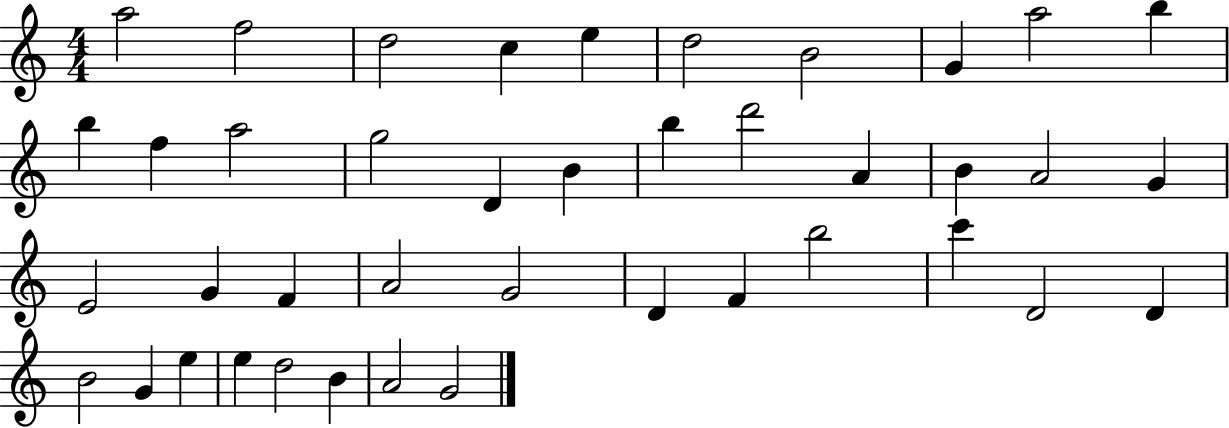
A5/h F5/h D5/h C5/q E5/q D5/h B4/h G4/q A5/h B5/q B5/q F5/q A5/h G5/h D4/q B4/q B5/q D6/h A4/q B4/q A4/h G4/q E4/h G4/q F4/q A4/h G4/h D4/q F4/q B5/h C6/q D4/h D4/q B4/h G4/q E5/q E5/q D5/h B4/q A4/h G4/h